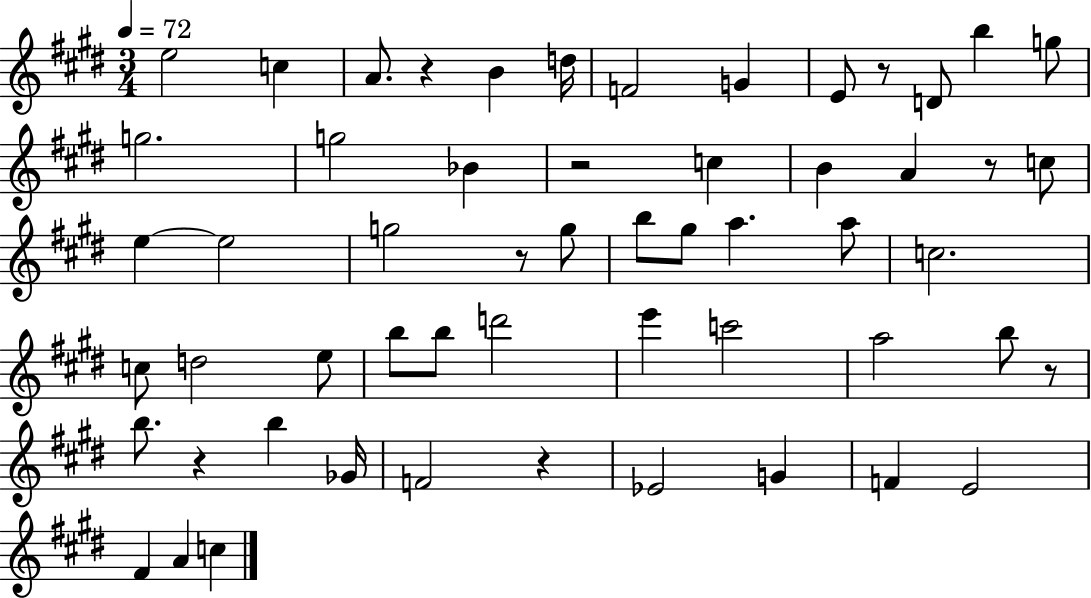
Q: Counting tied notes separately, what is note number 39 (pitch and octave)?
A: B5